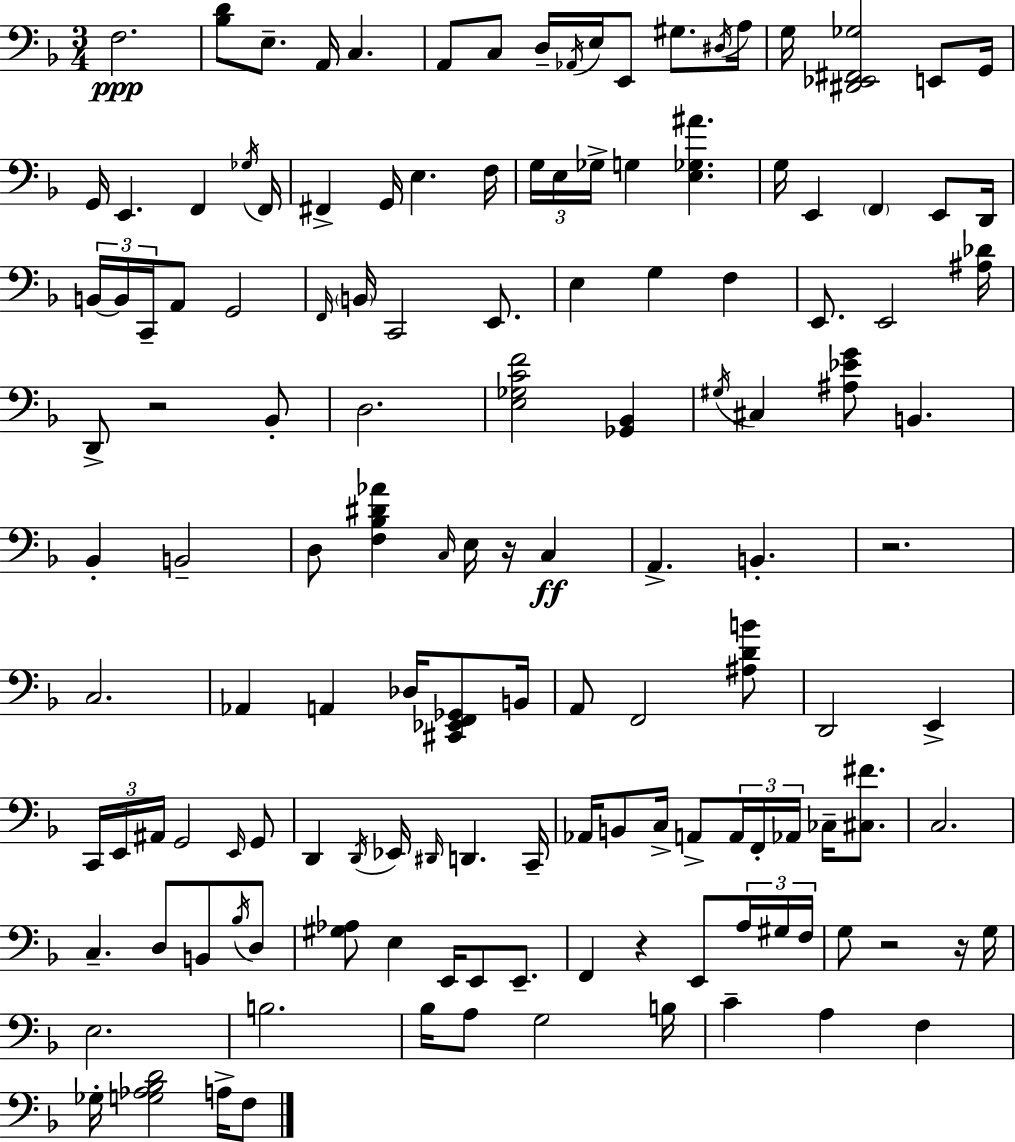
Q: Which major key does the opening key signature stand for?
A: F major